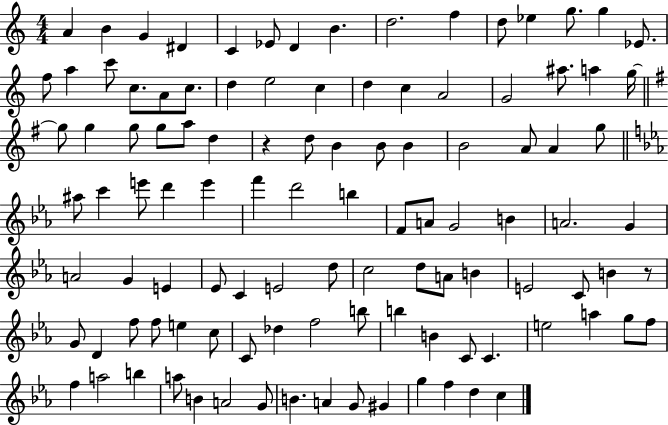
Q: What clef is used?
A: treble